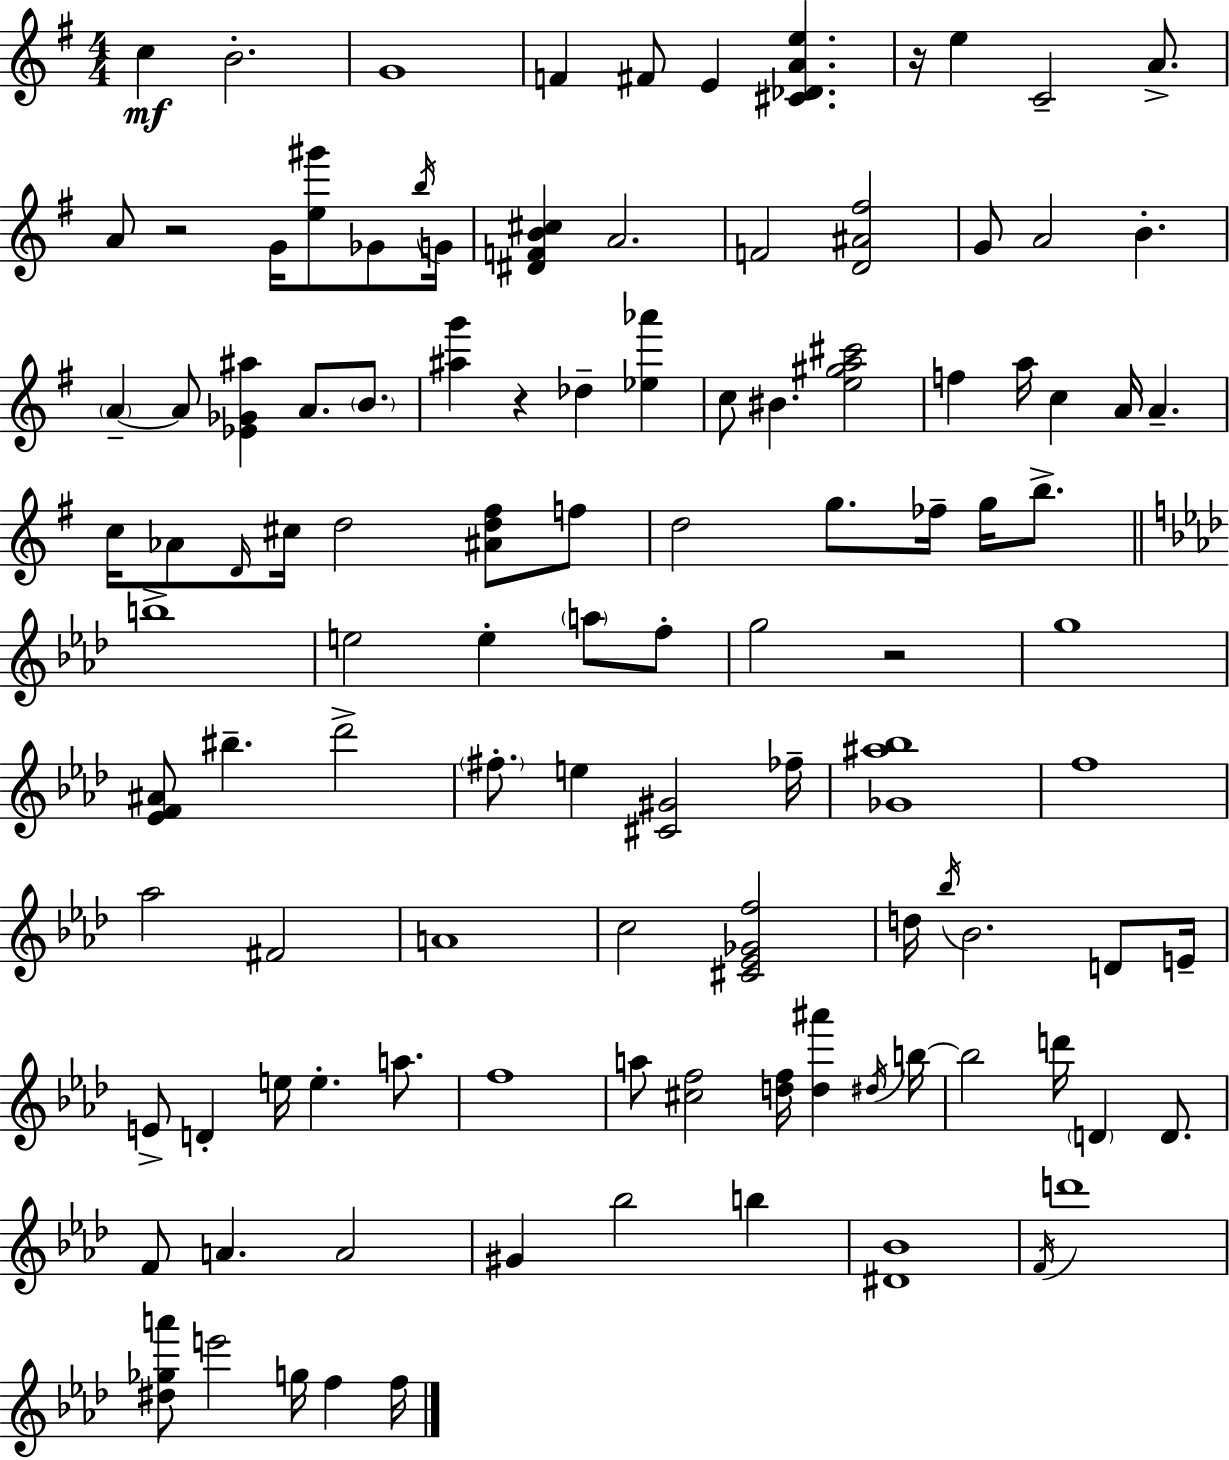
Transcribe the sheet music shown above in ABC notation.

X:1
T:
M:4/4
L:1/8
K:Em
!mf!c2 .B6 | G8 | =F2 ^F E2 [^C_DAe]3 | z/2 e2 !tenuto!C4 !accent!A3/2 |
A z4 G/2 [e^g'] _G {/b/2} =G/2 | [^D=FB^c]2 A6 | =F4 [D^A^f]4 | G A4 .B3 |
!tenuto!A2- A [_E_G^a]2 =A3/2 B3/2 | [^ag']2 z2 !tenuto!_d2 [_e_a']2 | c ^B3 [e^ga^c']4 | =f2 a/2 c2 A/2 !tenuto!A3 |
c/2 _A {D/2} ^c/2 d4 [^Adf] =f | d4 g3/2 !tenuto!_f/2 g/2 !accent!b3/2 ||
K:Fm
!accent!=b8 | =e4 .=e2 =a .f | g4 z4 | g8 |
[EF^A] !tenuto!^b3 !accent!d'4 | .^f3/2 =e2 [^C^G]4 !tenuto!_f/2 | [_G^ab]8 | f8 |
a4 ^F4 | =A8 | c4 [^CE_Gf]4 | =d/2 {/b/2} B6 =D !tenuto!=E/2 |
!accent!=E .=D2 =e/2 .=e3 =a3/2 | f8 | =a [^cf]4 [=df]/2 [=d^a']2 {/^d/2} =b/2- | =b4 =d'/2 =D2 =D3/2 |
F =A3 =A4 | ^G2 b4 =b2 | [^DB]8 | {/F/2} =d'8 |
[^d_g=a'] =e'4 =g/2 f2 f/2 |]